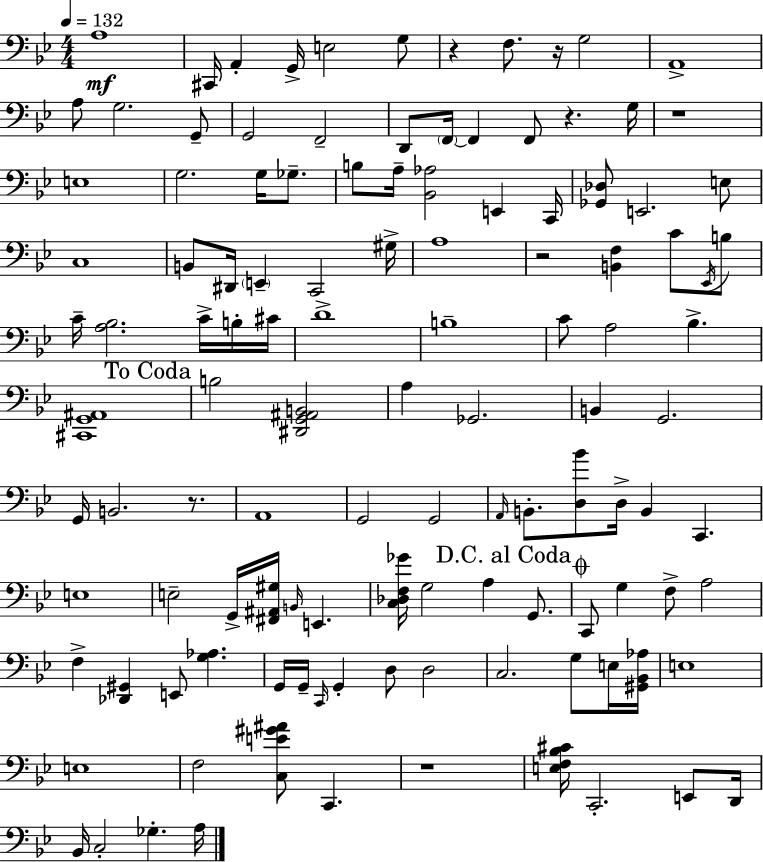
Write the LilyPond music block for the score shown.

{
  \clef bass
  \numericTimeSignature
  \time 4/4
  \key bes \major
  \tempo 4 = 132
  a1\mf | cis,16 a,4-. g,16-> e2 g8 | r4 f8. r16 g2 | a,1-> | \break a8 g2. g,8-- | g,2 f,2-- | d,8 \parenthesize f,16~ f,4 f,8 r4. g16 | r1 | \break e1 | g2. g16 ges8.-- | b8 a16-- <bes, aes>2 e,4 c,16 | <ges, des>8 e,2. e8 | \break c1 | b,8 dis,16 \parenthesize e,4-- c,2 gis16-> | a1 | r2 <b, f>4 c'8 \acciaccatura { ees,16 } b8 | \break c'16-- <a bes>2. c'16-> b16-. cis'16 | d'1-> | b1-- | c'8 a2 bes4.-> | \break <cis, g, ais,>1 | \once \override Score.RehearsalMark.break-visibility = #begin-of-line-invisible \once \override Score.RehearsalMark.self-alignment-X = #RIGHT \mark "To Coda" b2 <dis, g, ais, b,>2 | a4 ges,2. | b,4 g,2. | \break g,16 b,2. r8. | a,1 | g,2 g,2 | \grace { a,16 } b,8.-. <d bes'>8 d16-> b,4 c,4. | \break e1 | e2-- g,16-> <fis, ais, gis>16 \grace { b,16 } e,4. | <c des f ges'>16 g2 a4 g,8. | \once \override Score.RehearsalMark.break-visibility = #begin-of-line-invisible \once \override Score.RehearsalMark.self-alignment-X = #RIGHT \mark "D.C. al Coda" <>^\markup { \musicglyph "scripts.coda" } c,8 g4 f8-> a2 | \break f4-> <des, gis,>4 e,8 <g aes>4. | g,16 g,16-- \grace { c,16 } g,4-. d8 d2 | c2. g8 e16 <gis, bes, aes>16 | e1 | \break e1 | f2 <c e' gis' ais'>8 c,4. | r1 | <e f bes cis'>16 c,2.-. e,8 d,16 | \break bes,16 c2-. ges4.-. a16 | \bar "|."
}